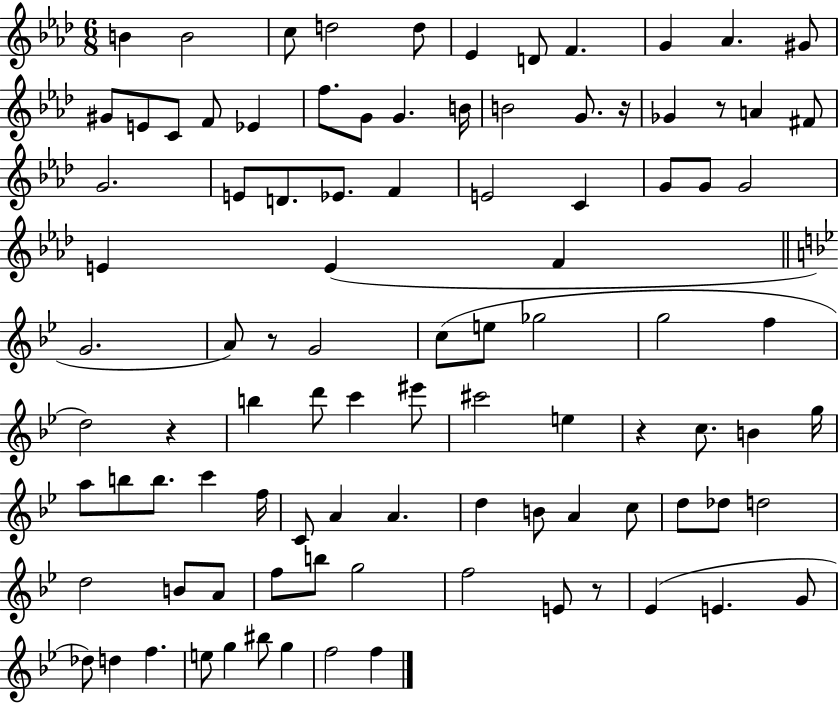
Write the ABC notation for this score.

X:1
T:
M:6/8
L:1/8
K:Ab
=B2 =B4 | c =d4 =d | E2 =D F3 | G2 A3 ^G |
^G =E C F _E2 | f3/2 G G3 =B/2 | =B4 G3/2 z/2 | _G2 z =A2 ^F |
G6 | =E =D3/2 _E3/2 F2 | =E4 C2 | G G G4 |
=E2 (=E2 F2 ||
K:Bb
G6 | A) z G4 | (c =e _g4 | g4 f2 |
d4) z2 | =b2 d' c'2 ^e' | ^c'4 =e2 | z2 c3/2 =B2 g/2 |
a =b =b3/2 c'2 f/2 | C A2 A3 | d2 =B A2 c | d _d =d4 |
d4 =B A | f =b g4 | f4 =E z | (E2 =E3 G |
_d) =d2 f3 | =e g2 ^b g2 | f4 f2 |]